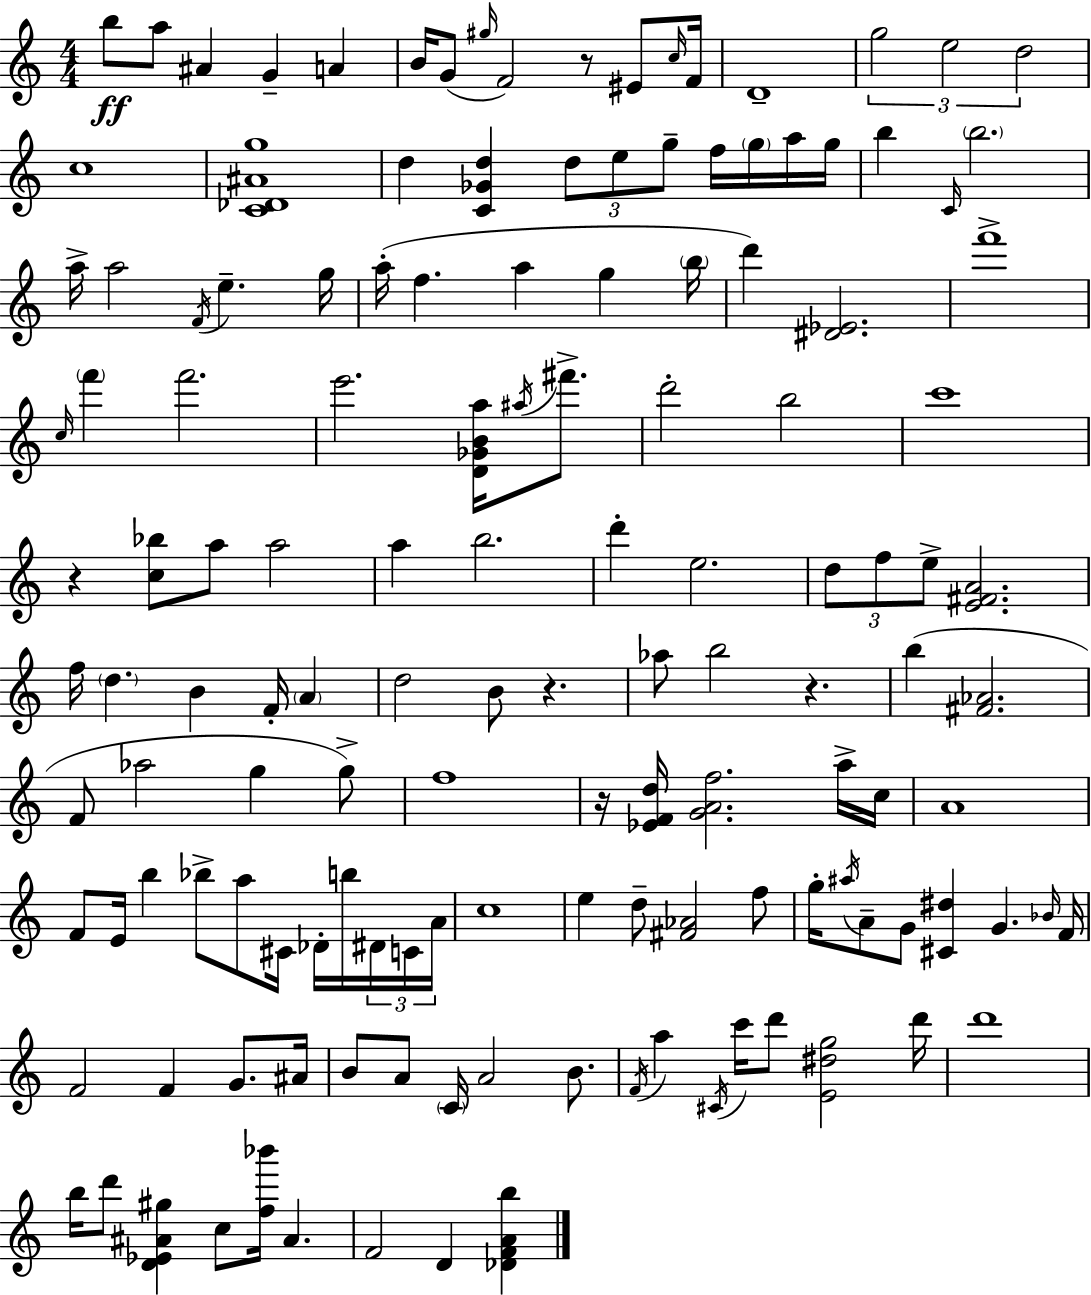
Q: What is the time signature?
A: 4/4